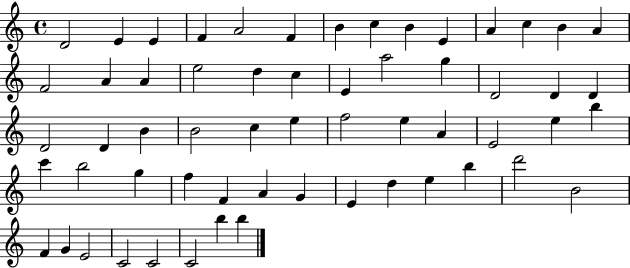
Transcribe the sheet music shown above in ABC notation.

X:1
T:
M:C
L:1/8
K:C
D4 E2 E2 | F2 A4 F2 | B2 c2 B2 E2 | A2 c2 B2 A2 |
F4 A2 A2 | e4 d2 c2 | E2 a4 g2 | D4 D2 D2 |
D4 D2 B2 | B4 c2 e2 | f4 e2 A2 | E4 e2 b2 |
c'2 b4 g2 | f2 F2 A2 G2 | E2 d2 e2 b2 | d'4 B4 |
F2 G2 E4 | C4 C4 | C4 b2 b2 |]